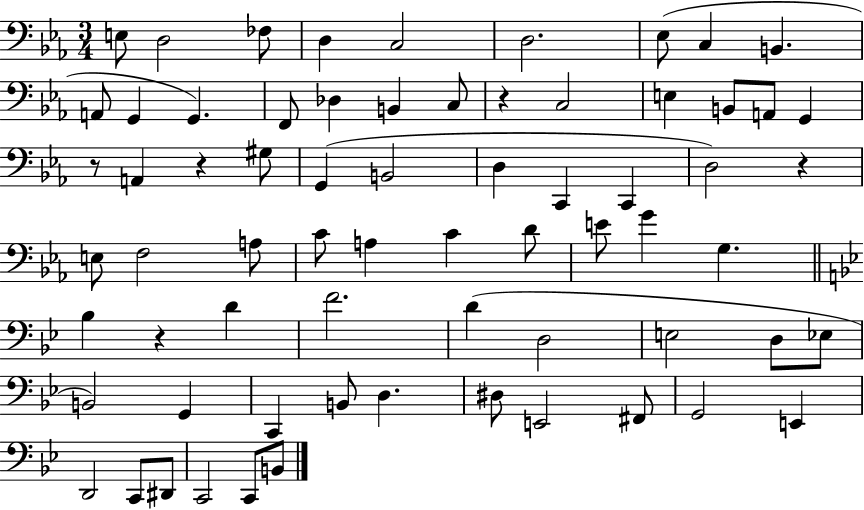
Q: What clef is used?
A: bass